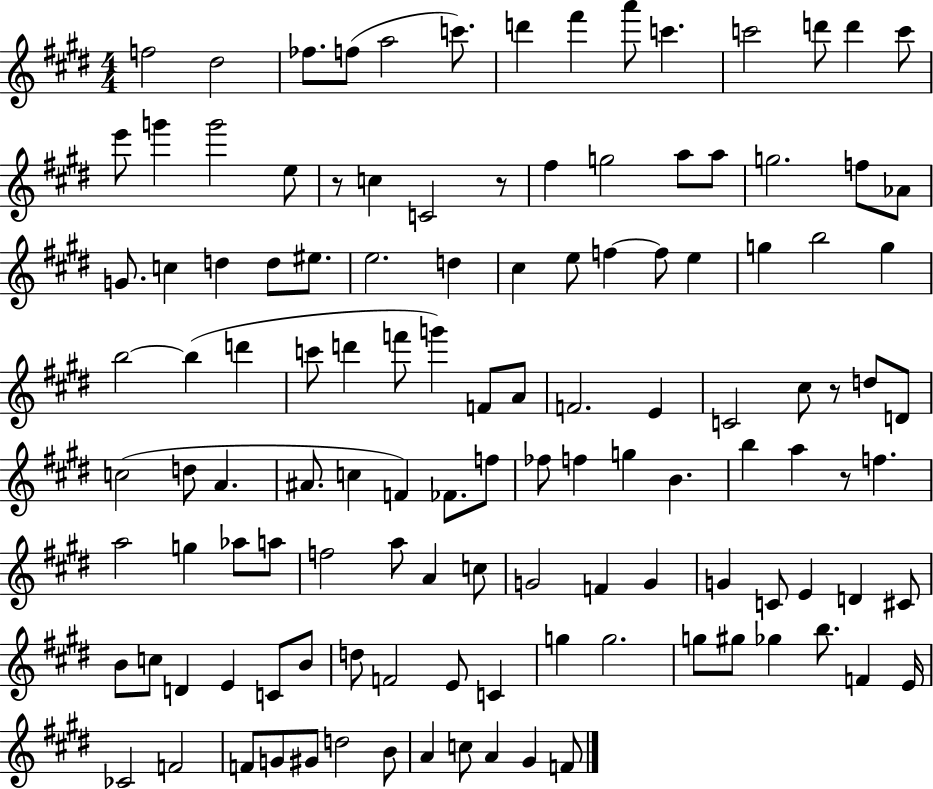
{
  \clef treble
  \numericTimeSignature
  \time 4/4
  \key e \major
  f''2 dis''2 | fes''8. f''8( a''2 c'''8.) | d'''4 fis'''4 a'''8 c'''4. | c'''2 d'''8 d'''4 c'''8 | \break e'''8 g'''4 g'''2 e''8 | r8 c''4 c'2 r8 | fis''4 g''2 a''8 a''8 | g''2. f''8 aes'8 | \break g'8. c''4 d''4 d''8 eis''8. | e''2. d''4 | cis''4 e''8 f''4~ f''8 e''4 | g''4 b''2 g''4 | \break b''2~ b''4( d'''4 | c'''8 d'''4 f'''8 g'''4) f'8 a'8 | f'2. e'4 | c'2 cis''8 r8 d''8 d'8 | \break c''2( d''8 a'4. | ais'8. c''4 f'4) fes'8. f''8 | fes''8 f''4 g''4 b'4. | b''4 a''4 r8 f''4. | \break a''2 g''4 aes''8 a''8 | f''2 a''8 a'4 c''8 | g'2 f'4 g'4 | g'4 c'8 e'4 d'4 cis'8 | \break b'8 c''8 d'4 e'4 c'8 b'8 | d''8 f'2 e'8 c'4 | g''4 g''2. | g''8 gis''8 ges''4 b''8. f'4 e'16 | \break ces'2 f'2 | f'8 g'8 gis'8 d''2 b'8 | a'4 c''8 a'4 gis'4 f'8 | \bar "|."
}